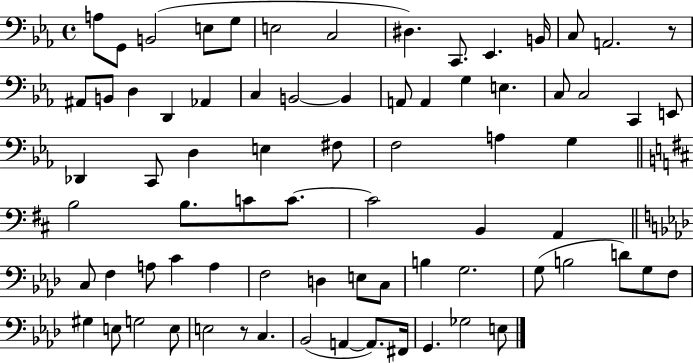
{
  \clef bass
  \time 4/4
  \defaultTimeSignature
  \key ees \major
  a8 g,8 b,2( e8 g8 | e2 c2 | dis4.) c,8. ees,4. b,16 | c8 a,2. r8 | \break ais,8 b,8 d4 d,4 aes,4 | c4 b,2~ b,4 | a,8 a,4 g4 e4. | c8 c2 c,4 e,8 | \break des,4 c,8 d4 e4 fis8 | f2 a4 g4 | \bar "||" \break \key b \minor b2 b8. c'8 c'8.~ | c'2 b,4 a,4 | \bar "||" \break \key f \minor c8 f4 a8 c'4 a4 | f2 d4 e8 c8 | b4 g2. | g8( b2 d'8) g8 f8 | \break gis4 e8 g2 e8 | e2 r8 c4. | bes,2( a,4~ a,8.) fis,16 | g,4. ges2 e8 | \break \bar "|."
}